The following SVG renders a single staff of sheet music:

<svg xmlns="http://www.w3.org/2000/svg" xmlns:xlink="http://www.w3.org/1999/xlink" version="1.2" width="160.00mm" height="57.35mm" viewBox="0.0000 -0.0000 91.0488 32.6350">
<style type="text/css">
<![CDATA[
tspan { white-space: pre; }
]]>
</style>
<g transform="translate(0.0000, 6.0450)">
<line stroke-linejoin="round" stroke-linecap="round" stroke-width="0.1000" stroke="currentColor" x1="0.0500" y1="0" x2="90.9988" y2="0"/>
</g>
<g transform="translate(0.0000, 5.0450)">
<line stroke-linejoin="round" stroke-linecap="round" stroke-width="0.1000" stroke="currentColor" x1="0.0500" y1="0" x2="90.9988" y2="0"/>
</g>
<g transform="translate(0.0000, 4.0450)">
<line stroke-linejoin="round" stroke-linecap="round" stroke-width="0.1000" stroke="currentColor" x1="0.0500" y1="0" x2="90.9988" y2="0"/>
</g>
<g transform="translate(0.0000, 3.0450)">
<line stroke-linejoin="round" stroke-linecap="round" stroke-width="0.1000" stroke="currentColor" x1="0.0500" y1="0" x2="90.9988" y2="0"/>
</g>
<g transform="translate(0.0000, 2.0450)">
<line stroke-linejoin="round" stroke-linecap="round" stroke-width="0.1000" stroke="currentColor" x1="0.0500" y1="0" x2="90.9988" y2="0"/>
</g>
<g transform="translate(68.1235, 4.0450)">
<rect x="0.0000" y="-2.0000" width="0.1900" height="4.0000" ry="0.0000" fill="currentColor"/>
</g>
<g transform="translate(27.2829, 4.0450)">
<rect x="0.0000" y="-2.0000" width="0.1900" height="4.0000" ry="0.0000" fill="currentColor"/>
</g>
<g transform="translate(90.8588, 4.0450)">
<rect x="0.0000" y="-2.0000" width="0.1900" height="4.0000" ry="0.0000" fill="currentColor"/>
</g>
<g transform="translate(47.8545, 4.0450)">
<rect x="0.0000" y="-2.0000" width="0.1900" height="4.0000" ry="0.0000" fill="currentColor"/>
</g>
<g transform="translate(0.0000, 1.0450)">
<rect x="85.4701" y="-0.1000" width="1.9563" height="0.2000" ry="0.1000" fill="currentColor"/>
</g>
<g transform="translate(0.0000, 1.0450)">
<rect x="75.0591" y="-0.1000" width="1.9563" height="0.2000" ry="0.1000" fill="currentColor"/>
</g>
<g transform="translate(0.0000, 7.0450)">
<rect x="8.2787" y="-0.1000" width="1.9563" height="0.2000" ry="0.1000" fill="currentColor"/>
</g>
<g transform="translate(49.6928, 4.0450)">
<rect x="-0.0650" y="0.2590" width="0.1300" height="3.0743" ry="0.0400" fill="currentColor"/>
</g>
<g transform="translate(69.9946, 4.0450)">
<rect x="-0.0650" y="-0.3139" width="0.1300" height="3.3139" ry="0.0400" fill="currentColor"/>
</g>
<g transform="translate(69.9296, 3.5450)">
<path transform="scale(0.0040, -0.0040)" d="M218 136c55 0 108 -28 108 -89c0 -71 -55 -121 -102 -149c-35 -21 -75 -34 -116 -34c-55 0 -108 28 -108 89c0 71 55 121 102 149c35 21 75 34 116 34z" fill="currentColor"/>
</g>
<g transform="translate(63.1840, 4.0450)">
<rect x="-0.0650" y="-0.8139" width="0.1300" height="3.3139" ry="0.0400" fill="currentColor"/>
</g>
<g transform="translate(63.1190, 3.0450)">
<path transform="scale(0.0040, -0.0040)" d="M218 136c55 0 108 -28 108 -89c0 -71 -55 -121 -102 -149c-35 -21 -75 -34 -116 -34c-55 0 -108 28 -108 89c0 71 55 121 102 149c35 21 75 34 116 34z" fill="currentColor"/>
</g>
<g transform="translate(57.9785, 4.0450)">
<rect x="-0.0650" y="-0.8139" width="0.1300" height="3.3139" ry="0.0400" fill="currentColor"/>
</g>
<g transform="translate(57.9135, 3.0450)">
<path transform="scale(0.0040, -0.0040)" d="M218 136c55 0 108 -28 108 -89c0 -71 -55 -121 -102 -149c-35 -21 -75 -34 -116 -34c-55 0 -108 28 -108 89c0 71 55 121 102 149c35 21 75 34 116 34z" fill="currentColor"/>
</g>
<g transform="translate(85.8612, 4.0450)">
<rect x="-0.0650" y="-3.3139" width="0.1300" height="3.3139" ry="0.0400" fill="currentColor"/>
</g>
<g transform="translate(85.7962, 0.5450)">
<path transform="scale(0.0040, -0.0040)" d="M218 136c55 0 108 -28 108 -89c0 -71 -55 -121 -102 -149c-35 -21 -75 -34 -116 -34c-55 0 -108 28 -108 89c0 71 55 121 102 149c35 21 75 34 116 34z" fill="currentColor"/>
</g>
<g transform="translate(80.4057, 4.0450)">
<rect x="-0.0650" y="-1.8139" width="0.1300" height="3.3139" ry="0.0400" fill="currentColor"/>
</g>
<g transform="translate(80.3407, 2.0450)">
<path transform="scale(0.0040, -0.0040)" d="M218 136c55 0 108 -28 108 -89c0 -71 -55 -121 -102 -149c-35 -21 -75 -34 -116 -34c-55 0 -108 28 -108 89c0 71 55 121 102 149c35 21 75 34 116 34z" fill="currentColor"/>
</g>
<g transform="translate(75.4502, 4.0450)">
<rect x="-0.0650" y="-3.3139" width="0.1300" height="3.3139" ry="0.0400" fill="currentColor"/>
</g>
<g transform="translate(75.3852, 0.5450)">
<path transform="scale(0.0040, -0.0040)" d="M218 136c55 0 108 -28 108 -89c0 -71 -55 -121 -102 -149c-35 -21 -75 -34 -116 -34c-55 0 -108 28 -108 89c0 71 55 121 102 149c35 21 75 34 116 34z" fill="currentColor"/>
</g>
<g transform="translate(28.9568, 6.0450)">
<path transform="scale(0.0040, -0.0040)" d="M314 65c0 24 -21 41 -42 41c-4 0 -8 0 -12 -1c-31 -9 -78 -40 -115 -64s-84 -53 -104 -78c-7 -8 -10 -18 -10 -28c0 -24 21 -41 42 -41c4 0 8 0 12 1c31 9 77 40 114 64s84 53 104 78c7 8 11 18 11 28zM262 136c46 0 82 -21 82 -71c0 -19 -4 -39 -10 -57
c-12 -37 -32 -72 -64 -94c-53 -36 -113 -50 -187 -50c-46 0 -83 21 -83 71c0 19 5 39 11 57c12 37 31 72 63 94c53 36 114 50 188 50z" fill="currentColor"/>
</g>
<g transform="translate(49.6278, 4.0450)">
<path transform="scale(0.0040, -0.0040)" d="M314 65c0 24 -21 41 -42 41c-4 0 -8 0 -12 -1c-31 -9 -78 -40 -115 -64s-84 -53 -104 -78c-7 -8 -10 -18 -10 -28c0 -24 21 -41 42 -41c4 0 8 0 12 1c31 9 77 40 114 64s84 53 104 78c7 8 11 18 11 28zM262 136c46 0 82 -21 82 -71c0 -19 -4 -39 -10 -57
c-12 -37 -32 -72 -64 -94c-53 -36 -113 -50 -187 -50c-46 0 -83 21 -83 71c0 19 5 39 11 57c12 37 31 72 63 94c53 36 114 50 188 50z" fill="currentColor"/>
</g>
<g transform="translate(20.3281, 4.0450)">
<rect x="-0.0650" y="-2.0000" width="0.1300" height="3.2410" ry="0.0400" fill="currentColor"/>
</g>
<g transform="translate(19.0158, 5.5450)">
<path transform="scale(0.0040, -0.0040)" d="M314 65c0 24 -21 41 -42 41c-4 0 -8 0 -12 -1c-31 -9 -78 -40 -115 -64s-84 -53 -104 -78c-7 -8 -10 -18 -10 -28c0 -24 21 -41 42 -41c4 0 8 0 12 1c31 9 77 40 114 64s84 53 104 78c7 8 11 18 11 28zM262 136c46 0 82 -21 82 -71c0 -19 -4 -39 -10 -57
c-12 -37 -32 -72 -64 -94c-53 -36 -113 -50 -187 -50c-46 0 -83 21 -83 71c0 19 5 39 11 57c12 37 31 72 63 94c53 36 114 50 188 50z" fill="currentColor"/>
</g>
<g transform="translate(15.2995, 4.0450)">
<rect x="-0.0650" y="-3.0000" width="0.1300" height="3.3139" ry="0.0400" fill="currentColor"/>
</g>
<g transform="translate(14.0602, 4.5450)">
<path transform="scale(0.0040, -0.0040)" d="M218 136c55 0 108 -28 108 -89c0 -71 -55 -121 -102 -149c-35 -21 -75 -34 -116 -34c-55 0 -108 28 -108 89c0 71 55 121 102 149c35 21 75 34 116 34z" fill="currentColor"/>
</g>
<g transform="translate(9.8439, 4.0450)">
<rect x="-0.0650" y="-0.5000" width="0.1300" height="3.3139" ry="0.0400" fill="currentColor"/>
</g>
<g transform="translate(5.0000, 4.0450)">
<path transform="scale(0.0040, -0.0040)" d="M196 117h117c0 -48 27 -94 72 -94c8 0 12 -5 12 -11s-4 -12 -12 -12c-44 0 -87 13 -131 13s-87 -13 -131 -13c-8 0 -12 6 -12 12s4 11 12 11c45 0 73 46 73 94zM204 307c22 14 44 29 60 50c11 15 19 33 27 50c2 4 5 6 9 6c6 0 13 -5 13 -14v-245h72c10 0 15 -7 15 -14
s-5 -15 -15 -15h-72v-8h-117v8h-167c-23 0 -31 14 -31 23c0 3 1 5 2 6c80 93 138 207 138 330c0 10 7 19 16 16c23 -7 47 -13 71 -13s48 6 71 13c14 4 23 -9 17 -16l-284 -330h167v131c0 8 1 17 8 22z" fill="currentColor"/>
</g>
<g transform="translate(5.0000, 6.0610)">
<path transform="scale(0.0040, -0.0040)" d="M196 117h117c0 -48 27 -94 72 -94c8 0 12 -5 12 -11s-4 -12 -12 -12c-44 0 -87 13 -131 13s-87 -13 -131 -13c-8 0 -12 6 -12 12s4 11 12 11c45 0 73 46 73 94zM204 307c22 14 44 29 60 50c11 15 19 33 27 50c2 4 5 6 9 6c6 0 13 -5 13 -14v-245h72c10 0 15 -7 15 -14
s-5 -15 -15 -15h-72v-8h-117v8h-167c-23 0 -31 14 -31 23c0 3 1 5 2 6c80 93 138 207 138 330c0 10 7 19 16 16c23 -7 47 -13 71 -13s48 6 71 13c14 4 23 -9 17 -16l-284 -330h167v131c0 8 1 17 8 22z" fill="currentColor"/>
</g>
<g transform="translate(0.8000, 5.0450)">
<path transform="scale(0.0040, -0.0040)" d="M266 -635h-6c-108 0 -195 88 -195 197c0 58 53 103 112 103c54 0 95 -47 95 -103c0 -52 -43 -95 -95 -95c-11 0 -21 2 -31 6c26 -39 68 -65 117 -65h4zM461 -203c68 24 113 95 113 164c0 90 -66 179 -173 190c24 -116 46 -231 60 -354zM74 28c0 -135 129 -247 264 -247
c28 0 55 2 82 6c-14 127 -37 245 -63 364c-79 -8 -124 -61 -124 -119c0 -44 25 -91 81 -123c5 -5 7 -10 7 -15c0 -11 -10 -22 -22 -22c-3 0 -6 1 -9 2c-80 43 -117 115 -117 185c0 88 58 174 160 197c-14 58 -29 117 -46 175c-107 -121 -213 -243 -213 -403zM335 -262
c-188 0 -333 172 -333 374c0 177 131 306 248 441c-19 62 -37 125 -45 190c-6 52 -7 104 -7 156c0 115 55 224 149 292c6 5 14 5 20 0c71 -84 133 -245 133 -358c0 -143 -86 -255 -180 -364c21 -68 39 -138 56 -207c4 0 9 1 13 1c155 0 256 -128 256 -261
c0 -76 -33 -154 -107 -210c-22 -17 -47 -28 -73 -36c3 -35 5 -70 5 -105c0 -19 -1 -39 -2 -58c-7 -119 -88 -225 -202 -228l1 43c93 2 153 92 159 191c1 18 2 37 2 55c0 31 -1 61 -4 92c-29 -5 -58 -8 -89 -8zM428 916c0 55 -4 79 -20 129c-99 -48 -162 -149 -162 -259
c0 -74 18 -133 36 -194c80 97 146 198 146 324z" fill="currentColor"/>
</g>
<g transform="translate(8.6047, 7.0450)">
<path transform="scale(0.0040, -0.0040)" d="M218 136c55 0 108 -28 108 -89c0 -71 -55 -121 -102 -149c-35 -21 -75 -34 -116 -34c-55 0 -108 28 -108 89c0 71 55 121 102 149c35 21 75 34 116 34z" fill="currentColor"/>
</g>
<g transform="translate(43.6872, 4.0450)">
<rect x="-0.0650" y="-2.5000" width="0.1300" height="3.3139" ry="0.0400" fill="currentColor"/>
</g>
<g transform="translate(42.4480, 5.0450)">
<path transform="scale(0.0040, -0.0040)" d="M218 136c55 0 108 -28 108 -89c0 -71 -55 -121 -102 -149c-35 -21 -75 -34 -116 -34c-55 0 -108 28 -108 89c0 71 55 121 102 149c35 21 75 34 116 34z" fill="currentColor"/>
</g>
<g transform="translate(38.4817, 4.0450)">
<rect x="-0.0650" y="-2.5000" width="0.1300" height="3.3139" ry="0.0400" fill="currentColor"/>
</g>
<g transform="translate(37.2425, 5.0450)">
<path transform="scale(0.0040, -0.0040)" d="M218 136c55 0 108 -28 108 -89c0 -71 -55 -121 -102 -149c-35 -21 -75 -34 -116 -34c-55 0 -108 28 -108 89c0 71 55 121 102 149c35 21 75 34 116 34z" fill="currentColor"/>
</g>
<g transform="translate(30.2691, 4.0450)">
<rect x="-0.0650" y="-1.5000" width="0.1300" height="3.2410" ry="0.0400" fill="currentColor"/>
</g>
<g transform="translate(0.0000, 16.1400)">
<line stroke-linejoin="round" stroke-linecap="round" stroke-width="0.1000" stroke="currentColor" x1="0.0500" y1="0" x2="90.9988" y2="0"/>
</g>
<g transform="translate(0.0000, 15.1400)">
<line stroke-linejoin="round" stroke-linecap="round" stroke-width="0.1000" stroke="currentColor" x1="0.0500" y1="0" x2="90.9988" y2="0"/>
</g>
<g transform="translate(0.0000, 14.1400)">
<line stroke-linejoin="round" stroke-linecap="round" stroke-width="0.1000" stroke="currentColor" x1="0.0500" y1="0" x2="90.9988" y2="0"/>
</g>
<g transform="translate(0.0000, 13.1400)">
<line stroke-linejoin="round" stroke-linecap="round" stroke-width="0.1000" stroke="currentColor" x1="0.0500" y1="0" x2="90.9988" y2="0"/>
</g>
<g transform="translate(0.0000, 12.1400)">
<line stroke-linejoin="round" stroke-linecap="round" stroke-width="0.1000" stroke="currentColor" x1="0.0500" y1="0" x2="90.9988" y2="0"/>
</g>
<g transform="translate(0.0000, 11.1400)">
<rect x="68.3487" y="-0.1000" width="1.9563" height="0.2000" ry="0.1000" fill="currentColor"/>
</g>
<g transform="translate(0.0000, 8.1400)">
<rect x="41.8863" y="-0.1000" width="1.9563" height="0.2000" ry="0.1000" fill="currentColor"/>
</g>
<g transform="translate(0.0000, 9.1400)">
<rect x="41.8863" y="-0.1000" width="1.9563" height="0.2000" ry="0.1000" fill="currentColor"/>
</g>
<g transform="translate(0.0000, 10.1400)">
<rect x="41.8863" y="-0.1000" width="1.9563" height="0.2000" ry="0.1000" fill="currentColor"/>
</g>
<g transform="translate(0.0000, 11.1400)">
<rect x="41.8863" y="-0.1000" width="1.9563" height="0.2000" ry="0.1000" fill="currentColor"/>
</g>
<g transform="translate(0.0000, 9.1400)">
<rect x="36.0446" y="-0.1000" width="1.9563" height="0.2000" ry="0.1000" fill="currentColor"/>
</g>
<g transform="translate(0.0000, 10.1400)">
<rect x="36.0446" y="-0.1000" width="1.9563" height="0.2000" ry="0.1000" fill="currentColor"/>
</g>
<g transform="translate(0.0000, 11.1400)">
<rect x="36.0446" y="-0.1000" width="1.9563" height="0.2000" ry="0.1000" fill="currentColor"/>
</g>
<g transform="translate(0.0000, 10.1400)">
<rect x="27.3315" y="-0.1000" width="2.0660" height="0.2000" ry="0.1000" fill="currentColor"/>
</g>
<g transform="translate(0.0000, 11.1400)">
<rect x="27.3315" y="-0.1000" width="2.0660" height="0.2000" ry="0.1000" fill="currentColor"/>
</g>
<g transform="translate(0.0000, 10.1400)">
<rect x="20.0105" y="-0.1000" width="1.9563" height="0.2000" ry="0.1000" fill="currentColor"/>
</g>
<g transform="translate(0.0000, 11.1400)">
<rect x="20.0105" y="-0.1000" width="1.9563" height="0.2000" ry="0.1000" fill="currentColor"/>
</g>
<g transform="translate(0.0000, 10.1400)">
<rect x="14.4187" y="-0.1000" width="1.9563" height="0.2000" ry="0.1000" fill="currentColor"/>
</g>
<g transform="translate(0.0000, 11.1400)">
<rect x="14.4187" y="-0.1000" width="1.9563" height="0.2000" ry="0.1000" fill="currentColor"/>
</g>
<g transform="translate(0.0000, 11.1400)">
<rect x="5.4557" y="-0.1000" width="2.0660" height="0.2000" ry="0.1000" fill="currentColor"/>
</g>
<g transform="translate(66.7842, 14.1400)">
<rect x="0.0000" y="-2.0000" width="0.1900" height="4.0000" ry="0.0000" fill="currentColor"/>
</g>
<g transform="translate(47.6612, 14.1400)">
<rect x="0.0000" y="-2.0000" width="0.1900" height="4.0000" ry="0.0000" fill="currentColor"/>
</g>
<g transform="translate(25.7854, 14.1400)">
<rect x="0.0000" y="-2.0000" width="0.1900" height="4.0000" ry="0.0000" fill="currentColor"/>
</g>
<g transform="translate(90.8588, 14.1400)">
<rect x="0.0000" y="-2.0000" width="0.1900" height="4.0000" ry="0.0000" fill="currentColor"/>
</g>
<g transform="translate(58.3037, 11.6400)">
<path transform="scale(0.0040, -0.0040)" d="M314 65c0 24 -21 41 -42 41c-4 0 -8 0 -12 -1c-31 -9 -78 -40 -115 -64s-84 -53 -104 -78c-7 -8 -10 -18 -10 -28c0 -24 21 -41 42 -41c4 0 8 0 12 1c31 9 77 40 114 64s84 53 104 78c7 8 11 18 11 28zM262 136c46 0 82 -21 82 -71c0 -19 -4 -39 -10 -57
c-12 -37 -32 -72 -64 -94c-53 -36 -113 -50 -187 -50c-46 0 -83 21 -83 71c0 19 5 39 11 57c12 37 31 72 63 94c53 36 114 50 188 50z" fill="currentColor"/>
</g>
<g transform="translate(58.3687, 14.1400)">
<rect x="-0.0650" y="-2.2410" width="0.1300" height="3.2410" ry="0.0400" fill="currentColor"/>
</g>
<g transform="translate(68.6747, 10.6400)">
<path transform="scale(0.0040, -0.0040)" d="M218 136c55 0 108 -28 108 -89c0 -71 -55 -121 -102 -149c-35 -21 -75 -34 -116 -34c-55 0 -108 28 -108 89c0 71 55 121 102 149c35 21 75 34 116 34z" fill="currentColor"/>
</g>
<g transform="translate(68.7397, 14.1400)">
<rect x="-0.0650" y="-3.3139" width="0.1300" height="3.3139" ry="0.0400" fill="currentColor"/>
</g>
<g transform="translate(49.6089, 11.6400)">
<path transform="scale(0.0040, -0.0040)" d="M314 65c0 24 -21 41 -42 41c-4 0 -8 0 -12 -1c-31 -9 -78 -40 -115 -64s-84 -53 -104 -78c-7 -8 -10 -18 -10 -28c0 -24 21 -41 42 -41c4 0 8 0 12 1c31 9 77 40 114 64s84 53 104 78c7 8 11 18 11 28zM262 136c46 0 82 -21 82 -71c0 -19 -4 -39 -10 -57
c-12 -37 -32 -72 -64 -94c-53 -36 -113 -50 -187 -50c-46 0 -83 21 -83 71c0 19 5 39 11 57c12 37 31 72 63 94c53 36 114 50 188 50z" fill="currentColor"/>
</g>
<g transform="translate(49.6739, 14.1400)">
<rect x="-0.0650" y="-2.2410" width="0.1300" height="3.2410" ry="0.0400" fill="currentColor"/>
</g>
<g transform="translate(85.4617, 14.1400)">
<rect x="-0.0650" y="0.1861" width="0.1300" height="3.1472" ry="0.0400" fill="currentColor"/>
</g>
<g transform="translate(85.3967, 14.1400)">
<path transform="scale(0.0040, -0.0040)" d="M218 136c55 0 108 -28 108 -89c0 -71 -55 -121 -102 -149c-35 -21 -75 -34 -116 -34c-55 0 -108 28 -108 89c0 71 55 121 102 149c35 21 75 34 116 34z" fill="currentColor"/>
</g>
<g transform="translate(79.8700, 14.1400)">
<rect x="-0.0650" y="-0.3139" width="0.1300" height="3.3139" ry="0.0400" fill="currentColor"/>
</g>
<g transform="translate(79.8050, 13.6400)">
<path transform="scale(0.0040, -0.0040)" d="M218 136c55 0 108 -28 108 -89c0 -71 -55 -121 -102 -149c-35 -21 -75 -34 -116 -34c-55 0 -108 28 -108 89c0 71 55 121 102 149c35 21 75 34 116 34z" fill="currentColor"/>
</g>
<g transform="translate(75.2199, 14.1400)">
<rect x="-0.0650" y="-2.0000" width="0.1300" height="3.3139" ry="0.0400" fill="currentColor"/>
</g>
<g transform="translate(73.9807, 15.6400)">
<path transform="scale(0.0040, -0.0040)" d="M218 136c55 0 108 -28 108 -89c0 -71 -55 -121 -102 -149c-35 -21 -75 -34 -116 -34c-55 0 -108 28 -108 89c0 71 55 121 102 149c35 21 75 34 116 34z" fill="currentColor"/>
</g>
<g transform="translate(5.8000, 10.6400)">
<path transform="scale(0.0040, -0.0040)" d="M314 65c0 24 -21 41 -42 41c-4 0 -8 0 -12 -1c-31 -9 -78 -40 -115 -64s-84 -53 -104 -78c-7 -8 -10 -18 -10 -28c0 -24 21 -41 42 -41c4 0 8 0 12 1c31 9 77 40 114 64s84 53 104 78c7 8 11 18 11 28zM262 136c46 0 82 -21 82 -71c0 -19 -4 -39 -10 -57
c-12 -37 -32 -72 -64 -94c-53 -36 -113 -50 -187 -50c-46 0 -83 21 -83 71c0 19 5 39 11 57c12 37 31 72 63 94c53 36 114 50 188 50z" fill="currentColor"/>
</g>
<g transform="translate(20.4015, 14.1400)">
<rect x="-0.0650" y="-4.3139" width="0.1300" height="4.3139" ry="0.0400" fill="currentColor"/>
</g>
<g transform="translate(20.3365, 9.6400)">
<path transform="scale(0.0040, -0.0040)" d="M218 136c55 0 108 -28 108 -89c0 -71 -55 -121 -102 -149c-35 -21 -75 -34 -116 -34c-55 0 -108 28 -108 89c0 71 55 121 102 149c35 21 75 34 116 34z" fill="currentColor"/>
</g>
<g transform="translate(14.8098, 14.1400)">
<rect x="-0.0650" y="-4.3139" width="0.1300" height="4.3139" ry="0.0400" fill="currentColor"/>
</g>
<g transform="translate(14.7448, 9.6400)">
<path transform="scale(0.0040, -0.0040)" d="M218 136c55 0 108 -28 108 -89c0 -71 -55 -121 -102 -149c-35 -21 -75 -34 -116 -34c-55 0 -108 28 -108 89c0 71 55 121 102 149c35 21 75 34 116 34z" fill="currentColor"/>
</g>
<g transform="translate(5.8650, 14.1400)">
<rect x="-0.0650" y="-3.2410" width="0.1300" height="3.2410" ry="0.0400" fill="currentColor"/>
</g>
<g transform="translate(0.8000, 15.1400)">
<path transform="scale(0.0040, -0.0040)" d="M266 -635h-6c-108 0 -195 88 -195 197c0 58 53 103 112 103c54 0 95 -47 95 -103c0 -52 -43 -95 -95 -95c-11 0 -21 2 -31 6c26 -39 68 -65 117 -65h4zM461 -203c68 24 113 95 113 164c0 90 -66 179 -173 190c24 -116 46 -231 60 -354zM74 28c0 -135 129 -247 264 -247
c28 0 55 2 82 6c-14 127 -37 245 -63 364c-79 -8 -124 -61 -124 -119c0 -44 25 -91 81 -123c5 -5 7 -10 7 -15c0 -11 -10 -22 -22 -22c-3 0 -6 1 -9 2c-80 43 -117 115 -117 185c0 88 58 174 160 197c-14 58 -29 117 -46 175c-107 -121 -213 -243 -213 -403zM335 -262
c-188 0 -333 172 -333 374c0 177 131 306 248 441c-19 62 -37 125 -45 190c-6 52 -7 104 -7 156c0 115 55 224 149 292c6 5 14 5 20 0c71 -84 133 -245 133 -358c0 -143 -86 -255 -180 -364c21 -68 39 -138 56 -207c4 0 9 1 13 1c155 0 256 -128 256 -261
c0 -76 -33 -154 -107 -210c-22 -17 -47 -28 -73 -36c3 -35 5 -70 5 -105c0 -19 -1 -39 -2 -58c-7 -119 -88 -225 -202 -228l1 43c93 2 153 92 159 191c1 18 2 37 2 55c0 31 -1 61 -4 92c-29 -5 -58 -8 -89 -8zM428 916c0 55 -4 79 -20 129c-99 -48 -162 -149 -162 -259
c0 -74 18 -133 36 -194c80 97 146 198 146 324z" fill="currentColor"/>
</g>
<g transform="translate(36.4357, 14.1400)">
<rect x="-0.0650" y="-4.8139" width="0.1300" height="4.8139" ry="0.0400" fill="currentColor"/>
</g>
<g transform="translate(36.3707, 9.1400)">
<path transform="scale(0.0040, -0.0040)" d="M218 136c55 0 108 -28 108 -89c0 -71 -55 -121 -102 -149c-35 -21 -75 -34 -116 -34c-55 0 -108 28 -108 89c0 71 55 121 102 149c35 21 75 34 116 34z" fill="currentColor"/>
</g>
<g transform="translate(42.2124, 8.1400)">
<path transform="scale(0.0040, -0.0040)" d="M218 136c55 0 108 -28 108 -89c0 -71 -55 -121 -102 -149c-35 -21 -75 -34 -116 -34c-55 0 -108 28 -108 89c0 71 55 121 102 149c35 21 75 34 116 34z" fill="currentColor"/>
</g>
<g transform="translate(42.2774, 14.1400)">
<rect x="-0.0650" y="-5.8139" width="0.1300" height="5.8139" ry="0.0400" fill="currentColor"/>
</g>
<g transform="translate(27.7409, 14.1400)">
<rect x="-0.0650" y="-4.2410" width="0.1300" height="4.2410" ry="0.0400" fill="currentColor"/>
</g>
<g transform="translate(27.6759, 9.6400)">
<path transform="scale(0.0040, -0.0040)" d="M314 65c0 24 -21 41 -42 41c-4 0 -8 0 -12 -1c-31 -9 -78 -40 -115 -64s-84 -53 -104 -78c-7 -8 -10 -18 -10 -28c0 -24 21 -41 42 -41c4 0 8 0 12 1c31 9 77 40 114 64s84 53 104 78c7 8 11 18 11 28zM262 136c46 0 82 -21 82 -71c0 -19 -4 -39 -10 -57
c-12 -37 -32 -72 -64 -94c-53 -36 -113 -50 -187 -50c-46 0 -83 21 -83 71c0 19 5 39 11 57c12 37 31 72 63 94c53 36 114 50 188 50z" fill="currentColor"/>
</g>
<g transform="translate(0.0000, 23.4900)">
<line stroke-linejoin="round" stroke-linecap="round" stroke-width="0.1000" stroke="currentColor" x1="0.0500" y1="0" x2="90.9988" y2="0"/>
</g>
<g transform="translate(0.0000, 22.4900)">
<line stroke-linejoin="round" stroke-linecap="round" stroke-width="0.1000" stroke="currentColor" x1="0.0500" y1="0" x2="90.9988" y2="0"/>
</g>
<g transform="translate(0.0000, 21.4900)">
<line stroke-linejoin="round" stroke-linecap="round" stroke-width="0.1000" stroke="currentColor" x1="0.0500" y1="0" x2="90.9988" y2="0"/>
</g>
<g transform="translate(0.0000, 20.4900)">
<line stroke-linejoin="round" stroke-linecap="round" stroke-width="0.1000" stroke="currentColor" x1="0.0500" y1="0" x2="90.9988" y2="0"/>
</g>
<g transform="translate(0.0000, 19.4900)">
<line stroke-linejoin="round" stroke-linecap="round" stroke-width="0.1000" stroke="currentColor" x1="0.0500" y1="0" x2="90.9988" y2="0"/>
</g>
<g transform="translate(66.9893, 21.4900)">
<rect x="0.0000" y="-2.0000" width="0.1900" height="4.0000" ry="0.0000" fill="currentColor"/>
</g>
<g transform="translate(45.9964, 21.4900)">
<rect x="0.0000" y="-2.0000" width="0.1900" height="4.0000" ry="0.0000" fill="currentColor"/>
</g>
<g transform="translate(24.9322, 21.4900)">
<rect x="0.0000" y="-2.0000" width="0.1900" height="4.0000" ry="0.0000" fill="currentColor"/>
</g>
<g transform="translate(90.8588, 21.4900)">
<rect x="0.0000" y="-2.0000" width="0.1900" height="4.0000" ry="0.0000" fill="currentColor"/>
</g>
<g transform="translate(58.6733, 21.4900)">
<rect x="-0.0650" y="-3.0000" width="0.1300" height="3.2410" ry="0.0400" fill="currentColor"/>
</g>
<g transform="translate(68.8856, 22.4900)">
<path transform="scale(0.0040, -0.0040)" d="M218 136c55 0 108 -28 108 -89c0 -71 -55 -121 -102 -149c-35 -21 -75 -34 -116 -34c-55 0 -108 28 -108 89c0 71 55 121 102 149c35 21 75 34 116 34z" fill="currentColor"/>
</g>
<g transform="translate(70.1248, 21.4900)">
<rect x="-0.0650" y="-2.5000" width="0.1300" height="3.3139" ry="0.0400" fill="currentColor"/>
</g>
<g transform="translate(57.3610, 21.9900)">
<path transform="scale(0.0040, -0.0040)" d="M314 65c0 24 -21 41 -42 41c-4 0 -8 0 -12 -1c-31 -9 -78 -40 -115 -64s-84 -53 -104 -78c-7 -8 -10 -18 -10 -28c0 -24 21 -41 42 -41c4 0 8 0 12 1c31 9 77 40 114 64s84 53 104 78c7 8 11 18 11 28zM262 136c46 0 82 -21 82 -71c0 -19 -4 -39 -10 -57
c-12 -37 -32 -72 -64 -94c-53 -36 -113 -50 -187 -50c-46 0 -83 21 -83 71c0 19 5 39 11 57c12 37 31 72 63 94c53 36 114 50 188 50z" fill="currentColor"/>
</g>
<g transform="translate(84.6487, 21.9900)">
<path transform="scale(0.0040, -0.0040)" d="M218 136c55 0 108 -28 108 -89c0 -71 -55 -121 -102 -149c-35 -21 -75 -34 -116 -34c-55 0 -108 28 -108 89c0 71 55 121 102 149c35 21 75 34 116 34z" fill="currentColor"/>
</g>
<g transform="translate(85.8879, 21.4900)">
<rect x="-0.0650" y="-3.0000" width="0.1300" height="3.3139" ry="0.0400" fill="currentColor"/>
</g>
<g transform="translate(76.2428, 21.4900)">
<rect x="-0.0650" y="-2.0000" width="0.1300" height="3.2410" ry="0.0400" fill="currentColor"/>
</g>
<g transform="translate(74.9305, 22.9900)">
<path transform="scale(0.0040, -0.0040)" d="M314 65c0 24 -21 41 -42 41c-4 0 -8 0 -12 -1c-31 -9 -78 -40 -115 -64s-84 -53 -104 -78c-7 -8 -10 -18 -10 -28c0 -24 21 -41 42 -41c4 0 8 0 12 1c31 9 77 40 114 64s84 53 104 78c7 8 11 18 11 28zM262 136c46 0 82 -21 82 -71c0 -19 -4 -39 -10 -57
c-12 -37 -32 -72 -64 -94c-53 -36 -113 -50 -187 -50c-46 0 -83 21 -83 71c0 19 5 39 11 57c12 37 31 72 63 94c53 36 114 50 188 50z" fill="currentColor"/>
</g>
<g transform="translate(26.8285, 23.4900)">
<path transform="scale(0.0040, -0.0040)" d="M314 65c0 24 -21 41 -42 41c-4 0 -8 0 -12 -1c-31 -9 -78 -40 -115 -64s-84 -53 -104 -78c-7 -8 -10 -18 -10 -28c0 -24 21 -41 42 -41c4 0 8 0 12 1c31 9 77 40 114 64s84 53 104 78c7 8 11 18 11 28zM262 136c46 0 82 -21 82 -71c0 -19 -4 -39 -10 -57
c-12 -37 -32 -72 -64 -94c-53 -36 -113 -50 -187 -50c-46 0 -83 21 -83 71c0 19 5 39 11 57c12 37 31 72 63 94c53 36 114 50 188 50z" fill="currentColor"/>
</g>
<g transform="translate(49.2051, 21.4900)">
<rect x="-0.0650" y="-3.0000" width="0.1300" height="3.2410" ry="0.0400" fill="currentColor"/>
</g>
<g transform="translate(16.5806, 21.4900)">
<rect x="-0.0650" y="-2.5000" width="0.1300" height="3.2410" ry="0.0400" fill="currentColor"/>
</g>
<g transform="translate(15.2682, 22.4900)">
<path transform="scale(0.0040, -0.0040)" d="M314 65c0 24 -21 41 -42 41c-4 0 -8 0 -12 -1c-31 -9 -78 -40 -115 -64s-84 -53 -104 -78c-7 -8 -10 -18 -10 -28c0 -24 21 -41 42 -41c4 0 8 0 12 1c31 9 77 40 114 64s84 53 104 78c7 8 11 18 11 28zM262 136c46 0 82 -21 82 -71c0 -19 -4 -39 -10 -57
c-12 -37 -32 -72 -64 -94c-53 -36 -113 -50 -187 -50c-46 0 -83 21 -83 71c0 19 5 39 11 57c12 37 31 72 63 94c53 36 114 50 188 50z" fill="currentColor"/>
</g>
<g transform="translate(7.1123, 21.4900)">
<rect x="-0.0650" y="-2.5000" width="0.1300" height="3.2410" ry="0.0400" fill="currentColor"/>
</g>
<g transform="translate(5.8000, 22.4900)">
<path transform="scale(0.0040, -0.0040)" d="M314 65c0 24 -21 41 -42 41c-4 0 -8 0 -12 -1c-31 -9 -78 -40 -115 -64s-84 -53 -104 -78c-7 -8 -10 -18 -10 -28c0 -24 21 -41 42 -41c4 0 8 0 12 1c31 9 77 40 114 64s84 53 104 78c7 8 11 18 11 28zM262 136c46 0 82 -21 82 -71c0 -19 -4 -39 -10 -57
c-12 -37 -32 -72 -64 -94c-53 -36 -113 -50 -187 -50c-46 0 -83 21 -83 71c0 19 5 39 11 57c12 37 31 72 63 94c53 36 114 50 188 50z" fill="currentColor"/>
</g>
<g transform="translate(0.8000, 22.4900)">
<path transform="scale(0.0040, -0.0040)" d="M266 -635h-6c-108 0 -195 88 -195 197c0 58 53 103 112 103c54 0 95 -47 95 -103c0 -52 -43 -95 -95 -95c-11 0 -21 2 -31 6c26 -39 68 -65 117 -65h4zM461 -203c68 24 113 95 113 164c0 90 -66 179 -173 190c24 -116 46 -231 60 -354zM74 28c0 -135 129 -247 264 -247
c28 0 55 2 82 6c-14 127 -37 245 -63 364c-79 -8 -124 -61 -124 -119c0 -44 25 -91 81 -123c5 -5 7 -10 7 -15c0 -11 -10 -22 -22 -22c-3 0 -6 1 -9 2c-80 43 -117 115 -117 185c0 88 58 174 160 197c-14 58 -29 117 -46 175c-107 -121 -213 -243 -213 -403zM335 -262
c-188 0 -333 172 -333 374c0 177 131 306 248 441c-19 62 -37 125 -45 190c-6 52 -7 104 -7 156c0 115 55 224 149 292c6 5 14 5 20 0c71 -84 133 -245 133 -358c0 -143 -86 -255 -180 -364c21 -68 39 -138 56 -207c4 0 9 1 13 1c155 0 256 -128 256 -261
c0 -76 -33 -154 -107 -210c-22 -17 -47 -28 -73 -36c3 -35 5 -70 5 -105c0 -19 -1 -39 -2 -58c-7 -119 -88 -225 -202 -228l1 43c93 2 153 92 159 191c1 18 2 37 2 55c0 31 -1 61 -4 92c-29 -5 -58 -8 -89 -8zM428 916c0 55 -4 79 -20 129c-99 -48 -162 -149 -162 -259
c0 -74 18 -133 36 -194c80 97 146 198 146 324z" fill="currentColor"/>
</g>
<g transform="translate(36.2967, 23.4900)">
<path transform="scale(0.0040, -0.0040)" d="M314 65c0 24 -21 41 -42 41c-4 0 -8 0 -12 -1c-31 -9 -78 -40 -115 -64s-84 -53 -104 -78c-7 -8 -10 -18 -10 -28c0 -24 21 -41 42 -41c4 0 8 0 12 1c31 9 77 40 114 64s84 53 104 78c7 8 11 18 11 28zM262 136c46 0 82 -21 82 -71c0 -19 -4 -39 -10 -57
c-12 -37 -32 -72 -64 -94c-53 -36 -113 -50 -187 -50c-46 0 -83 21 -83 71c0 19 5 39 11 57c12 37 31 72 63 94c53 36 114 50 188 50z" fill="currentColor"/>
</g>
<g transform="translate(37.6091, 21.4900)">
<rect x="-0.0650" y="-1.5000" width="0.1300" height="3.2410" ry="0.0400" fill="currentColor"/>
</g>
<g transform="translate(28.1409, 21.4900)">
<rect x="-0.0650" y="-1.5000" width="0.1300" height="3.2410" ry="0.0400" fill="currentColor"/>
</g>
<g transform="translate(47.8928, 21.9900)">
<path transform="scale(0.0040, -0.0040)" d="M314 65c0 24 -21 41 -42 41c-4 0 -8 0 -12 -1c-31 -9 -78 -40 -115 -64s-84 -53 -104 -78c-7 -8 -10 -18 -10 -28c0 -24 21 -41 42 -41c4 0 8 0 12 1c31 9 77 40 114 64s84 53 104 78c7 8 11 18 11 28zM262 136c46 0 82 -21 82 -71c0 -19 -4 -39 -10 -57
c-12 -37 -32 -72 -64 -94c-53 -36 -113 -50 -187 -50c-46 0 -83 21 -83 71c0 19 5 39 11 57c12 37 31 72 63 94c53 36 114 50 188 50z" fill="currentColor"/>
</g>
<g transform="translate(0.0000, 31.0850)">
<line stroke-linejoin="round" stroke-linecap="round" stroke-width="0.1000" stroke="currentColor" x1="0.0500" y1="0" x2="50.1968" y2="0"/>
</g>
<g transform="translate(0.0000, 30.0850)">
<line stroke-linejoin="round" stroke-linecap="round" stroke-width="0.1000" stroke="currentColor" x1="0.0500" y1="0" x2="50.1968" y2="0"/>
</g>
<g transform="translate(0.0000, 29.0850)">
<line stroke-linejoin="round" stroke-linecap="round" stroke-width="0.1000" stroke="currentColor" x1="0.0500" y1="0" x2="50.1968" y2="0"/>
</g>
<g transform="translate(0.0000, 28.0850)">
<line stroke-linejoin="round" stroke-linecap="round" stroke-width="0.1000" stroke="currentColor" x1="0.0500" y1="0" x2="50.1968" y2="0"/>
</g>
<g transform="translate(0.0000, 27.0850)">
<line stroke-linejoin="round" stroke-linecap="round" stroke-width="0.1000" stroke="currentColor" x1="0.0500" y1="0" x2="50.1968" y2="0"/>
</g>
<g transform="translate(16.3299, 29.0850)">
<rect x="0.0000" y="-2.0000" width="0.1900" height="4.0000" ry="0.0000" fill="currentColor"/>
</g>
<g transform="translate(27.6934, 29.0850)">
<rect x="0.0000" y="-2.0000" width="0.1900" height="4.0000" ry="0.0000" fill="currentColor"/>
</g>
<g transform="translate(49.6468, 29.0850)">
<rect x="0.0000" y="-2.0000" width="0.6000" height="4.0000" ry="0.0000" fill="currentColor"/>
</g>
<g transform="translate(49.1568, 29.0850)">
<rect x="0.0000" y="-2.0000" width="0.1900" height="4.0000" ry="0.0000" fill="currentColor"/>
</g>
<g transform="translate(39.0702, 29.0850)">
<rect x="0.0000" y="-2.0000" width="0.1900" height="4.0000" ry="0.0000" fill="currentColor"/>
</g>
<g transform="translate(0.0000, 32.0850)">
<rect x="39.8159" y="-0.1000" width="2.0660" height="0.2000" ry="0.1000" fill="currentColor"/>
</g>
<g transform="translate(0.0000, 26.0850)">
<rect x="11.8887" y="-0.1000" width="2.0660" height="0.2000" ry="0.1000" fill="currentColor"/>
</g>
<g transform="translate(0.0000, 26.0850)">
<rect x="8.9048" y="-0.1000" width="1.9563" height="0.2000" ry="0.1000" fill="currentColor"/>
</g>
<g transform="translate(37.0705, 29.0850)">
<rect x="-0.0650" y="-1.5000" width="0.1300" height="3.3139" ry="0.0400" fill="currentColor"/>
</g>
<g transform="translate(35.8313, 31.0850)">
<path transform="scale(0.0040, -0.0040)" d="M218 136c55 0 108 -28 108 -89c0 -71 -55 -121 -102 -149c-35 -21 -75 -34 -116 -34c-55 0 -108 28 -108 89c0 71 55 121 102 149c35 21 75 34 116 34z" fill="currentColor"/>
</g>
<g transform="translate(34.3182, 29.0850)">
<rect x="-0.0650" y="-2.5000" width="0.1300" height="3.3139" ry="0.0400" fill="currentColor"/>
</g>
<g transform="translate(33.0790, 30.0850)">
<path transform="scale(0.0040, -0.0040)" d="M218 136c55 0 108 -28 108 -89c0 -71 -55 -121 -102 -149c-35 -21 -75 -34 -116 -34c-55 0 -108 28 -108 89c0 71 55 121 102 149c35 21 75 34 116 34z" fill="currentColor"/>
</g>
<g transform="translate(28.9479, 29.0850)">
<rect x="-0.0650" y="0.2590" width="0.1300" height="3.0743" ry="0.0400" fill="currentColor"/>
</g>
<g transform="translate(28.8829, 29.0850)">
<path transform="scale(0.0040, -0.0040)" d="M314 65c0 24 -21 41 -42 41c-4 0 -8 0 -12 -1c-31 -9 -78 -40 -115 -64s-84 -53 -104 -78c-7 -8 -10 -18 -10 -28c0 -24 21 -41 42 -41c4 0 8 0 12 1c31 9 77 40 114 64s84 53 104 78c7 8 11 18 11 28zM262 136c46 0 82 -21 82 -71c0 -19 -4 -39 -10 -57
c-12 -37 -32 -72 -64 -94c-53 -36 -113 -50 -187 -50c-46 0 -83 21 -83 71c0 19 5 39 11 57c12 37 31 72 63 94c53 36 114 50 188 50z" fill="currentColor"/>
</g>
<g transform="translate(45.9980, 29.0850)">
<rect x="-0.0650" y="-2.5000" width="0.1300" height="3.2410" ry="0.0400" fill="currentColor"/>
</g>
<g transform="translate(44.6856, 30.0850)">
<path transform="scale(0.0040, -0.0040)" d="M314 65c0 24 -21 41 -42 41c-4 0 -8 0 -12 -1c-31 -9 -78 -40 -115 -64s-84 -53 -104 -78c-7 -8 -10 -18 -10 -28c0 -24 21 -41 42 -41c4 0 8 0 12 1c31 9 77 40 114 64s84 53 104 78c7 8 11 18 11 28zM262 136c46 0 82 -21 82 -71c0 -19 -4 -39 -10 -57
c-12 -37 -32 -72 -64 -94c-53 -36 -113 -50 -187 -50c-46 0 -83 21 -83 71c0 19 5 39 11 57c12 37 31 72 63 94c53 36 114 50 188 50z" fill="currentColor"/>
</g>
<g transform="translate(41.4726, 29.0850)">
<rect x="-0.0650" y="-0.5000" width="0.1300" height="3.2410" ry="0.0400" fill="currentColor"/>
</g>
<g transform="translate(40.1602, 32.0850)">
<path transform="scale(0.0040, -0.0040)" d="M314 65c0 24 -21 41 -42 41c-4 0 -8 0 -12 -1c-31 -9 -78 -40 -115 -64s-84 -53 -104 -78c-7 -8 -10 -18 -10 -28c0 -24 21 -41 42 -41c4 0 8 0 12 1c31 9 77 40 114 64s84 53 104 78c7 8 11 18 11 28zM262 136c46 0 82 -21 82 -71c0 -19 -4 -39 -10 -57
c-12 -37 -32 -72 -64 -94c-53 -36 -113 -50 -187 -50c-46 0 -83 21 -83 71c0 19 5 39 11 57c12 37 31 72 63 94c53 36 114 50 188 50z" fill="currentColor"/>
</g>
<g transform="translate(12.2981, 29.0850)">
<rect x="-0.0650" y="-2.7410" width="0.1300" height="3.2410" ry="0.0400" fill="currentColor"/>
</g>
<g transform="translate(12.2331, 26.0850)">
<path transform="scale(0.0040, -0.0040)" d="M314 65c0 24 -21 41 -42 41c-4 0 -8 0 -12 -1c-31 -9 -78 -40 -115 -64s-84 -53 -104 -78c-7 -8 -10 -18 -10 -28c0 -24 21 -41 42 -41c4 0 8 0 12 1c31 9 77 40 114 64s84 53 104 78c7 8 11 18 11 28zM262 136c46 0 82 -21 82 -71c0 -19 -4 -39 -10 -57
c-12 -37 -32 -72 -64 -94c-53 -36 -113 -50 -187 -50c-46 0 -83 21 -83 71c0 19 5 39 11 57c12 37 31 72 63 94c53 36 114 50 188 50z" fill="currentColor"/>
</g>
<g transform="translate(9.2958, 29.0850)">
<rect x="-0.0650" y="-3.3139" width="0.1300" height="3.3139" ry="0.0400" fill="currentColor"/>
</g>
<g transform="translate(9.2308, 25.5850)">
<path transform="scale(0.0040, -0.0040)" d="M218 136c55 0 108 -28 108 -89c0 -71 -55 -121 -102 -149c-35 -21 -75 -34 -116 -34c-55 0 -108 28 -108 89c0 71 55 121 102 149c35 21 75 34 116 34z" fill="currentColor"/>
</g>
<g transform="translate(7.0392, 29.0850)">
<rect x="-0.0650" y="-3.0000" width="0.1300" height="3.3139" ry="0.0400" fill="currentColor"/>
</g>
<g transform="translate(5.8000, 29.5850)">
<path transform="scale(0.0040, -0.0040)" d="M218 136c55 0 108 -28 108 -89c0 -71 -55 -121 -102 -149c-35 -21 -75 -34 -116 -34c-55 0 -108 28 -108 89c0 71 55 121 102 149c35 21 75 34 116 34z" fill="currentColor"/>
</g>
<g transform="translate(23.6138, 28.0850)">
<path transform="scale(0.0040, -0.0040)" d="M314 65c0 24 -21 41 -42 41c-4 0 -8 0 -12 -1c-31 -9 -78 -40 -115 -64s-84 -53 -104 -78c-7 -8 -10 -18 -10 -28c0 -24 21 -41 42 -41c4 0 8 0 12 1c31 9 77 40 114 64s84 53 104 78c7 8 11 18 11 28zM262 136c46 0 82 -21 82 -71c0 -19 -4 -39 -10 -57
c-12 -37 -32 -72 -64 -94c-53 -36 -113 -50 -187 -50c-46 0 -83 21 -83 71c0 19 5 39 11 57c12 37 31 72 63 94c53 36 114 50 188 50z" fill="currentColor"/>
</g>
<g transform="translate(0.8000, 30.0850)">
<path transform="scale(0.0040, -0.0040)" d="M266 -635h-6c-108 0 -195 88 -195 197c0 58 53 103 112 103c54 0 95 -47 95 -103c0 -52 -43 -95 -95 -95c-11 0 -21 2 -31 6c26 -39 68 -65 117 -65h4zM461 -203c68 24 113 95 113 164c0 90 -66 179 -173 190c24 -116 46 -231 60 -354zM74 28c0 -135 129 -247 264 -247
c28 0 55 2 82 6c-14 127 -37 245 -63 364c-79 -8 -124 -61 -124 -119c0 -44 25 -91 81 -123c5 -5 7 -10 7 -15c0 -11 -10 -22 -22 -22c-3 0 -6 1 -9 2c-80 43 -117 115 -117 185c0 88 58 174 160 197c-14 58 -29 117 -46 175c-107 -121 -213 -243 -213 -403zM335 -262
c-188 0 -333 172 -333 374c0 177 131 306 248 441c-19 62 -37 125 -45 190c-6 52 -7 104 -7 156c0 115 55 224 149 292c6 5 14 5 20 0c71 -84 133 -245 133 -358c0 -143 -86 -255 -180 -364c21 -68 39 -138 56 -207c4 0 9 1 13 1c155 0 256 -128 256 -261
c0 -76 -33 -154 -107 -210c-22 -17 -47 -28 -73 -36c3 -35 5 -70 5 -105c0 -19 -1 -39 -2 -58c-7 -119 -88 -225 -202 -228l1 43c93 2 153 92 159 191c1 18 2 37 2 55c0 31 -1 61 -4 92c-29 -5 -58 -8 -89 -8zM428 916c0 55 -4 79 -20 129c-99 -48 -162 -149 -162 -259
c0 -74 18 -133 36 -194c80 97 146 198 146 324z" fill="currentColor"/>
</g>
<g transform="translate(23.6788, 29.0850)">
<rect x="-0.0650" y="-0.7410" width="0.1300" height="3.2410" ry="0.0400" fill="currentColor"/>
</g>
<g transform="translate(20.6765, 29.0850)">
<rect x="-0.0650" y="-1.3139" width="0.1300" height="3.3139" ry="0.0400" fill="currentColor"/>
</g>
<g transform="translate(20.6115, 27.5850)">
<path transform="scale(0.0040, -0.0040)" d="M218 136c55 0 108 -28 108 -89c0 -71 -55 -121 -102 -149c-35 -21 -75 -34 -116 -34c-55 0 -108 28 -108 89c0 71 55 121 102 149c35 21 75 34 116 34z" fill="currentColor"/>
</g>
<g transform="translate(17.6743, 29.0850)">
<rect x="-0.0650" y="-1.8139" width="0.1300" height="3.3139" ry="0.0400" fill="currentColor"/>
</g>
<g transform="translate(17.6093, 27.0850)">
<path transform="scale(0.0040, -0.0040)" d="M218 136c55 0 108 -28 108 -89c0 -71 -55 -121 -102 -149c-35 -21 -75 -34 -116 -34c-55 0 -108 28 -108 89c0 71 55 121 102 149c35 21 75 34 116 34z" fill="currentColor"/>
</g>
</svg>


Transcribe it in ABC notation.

X:1
T:
M:4/4
L:1/8
K:C
C2 A2 F4 | E4 G2 G2 | B4 d2 d2 | c2 b2 f2 b2 |
b4 d'2 d'2 | d'4 e'2 g'2 | g4 g4 | b2 F2 c2 B2 |
G4 G4 | E4 E4 | A4 A4 | G2 F4 A2 |
A2 b2 a4 | f2 e2 d4 | B4 G2 E2 | C4 G4 |]